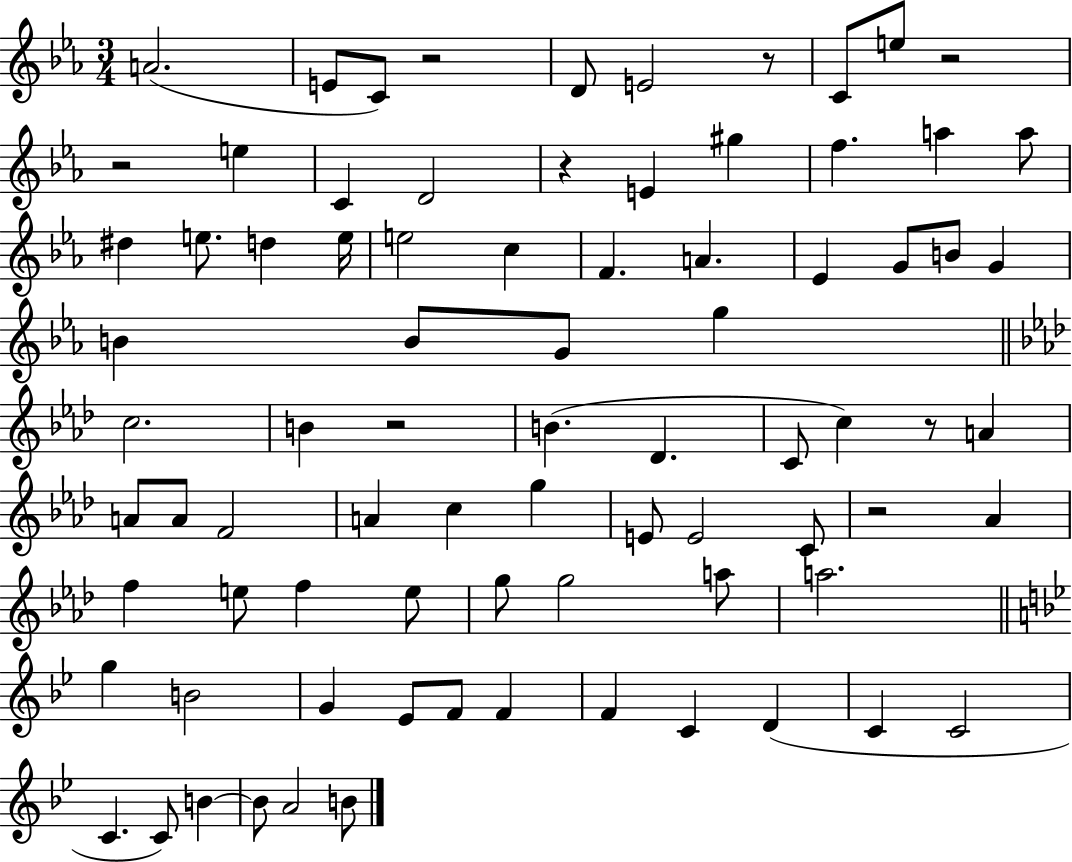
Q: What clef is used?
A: treble